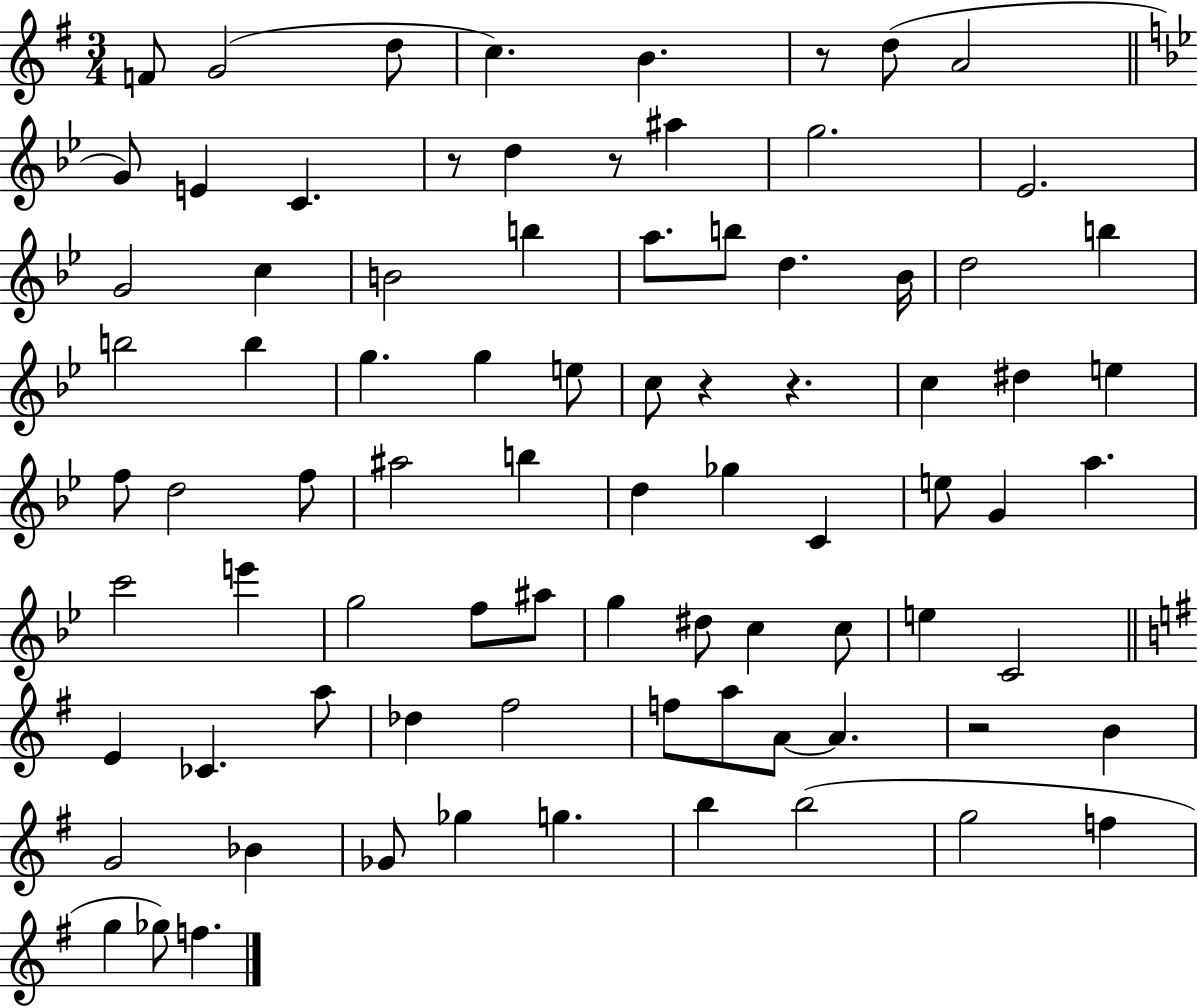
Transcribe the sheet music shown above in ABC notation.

X:1
T:
M:3/4
L:1/8
K:G
=F (G4 d | c3) B3 | z (d A4 ||
K:Bb
G) =E2 C3 | z d2 z ^a2 | g6 | E6 |
G4 c2 | =B4 =b2 | a3/2 =b d3 _B/2 | d4 =b2 |
=b4 =b2 | g3 g2 =e | c z2 z3 | c2 ^d2 =e2 |
f d4 f | ^a4 =b2 | d2 _g2 C2 | =e G2 a3 |
c'4 =e'2 | g4 f ^a | g2 ^d c2 c | =e2 C4 ||
K:Em
E2 _C3 a | _d2 f4 | =f a A- A3 | z4 B2 |
G4 _B2 | _G _g2 =g3 | b2 (b4 | g4 =f2 |
g2 _g) =f3 |]